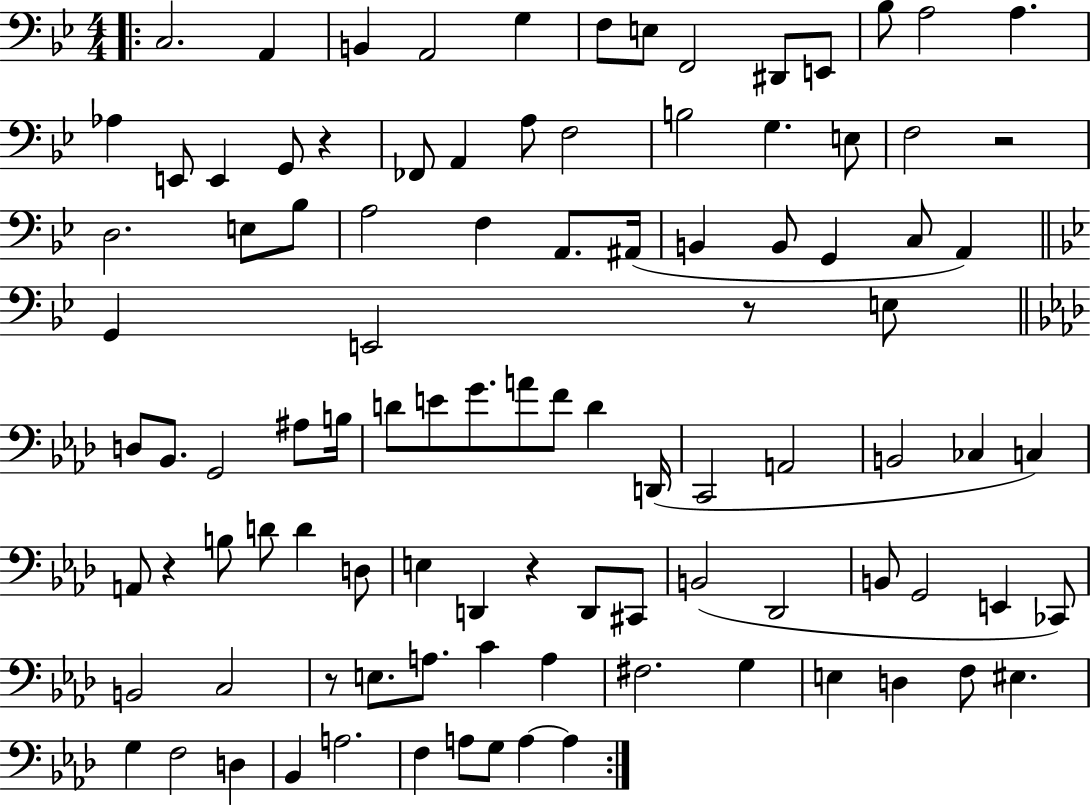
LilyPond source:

{
  \clef bass
  \numericTimeSignature
  \time 4/4
  \key bes \major
  \repeat volta 2 { \bar ".|:" c2. a,4 | b,4 a,2 g4 | f8 e8 f,2 dis,8 e,8 | bes8 a2 a4. | \break aes4 e,8 e,4 g,8 r4 | fes,8 a,4 a8 f2 | b2 g4. e8 | f2 r2 | \break d2. e8 bes8 | a2 f4 a,8. ais,16( | b,4 b,8 g,4 c8 a,4) | \bar "||" \break \key bes \major g,4 e,2 r8 e8 | \bar "||" \break \key f \minor d8 bes,8. g,2 ais8 b16 | d'8 e'8 g'8. a'8 f'8 d'4 d,16( | c,2 a,2 | b,2 ces4 c4) | \break a,8 r4 b8 d'8 d'4 d8 | e4 d,4 r4 d,8 cis,8 | b,2( des,2 | b,8 g,2 e,4 ces,8) | \break b,2 c2 | r8 e8. a8. c'4 a4 | fis2. g4 | e4 d4 f8 eis4. | \break g4 f2 d4 | bes,4 a2. | f4 a8 g8 a4~ a4 | }
}